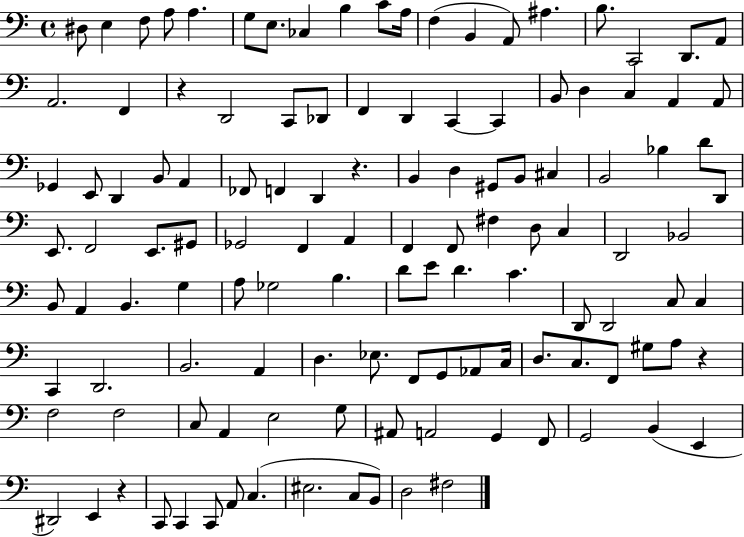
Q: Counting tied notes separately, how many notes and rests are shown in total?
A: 123